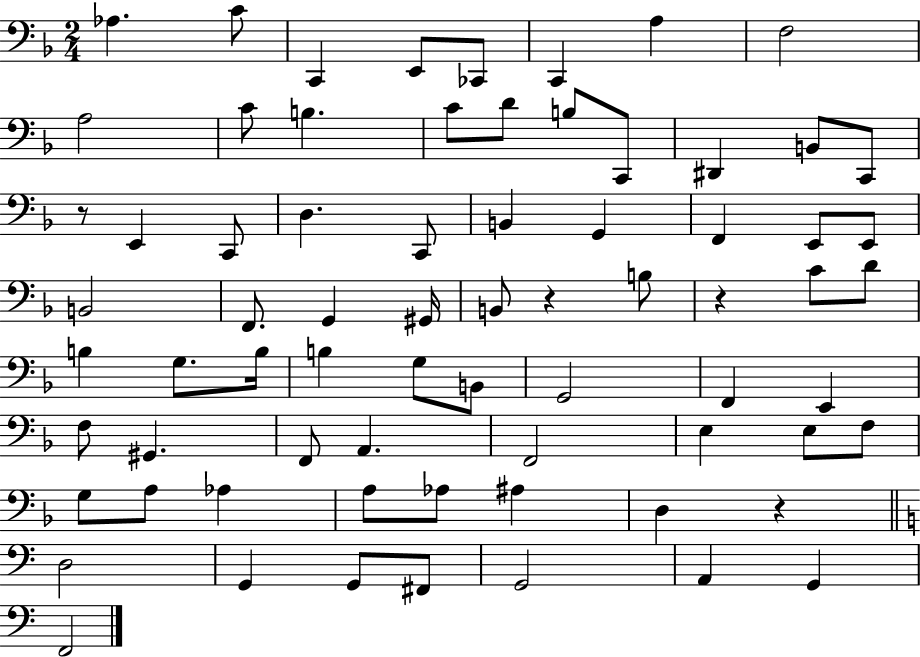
X:1
T:
M:2/4
L:1/8
K:F clef=bass
_A,3 C | C,,2 E,, _C,, | C,,2 A,2 | F,4 |
A,4 | C =B,3 | C D =B, C,, | ^D,,2 =B,, C,, |
z E,,2 C,, | D,3 C,, | =B,,2 G,,2 | F,,2 E,, E,, |
=B,,4 | F,,3/2 G,,2 ^G,,/2 | =B,, z2 =B, | z2 C D |
=B,2 G,3/2 =B,/2 | =B,2 G, =B,, | G,,4 | F,,2 E,,2 |
F, ^G,,3 | F,, A,,3 | F,,4 | E,2 E, F, |
G, A, _A,2 | A, _A, ^A,2 | D,2 z2 ||
K:Am clef=bass
D,4 | G,,2 G,, ^F,, | G,,4 | A,,2 G,,2 |
F,,4 |]